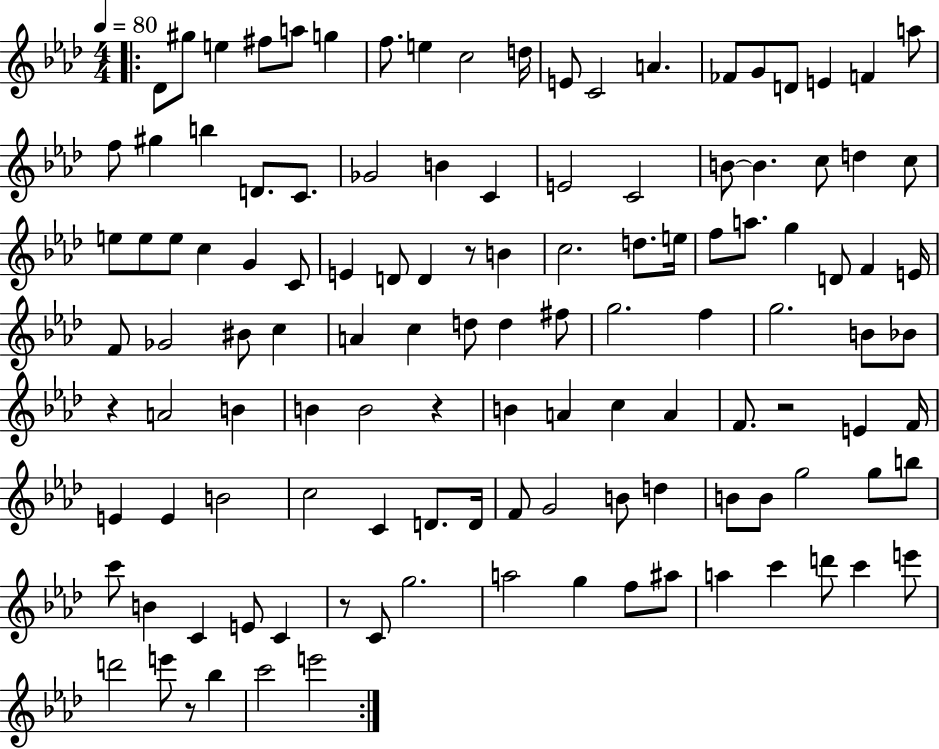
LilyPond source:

{
  \clef treble
  \numericTimeSignature
  \time 4/4
  \key aes \major
  \tempo 4 = 80
  \repeat volta 2 { \bar ".|:" des'8 gis''8 e''4 fis''8 a''8 g''4 | f''8. e''4 c''2 d''16 | e'8 c'2 a'4. | fes'8 g'8 d'8 e'4 f'4 a''8 | \break f''8 gis''4 b''4 d'8. c'8. | ges'2 b'4 c'4 | e'2 c'2 | b'8~ b'4. c''8 d''4 c''8 | \break e''8 e''8 e''8 c''4 g'4 c'8 | e'4 d'8 d'4 r8 b'4 | c''2. d''8. e''16 | f''8 a''8. g''4 d'8 f'4 e'16 | \break f'8 ges'2 bis'8 c''4 | a'4 c''4 d''8 d''4 fis''8 | g''2. f''4 | g''2. b'8 bes'8 | \break r4 a'2 b'4 | b'4 b'2 r4 | b'4 a'4 c''4 a'4 | f'8. r2 e'4 f'16 | \break e'4 e'4 b'2 | c''2 c'4 d'8. d'16 | f'8 g'2 b'8 d''4 | b'8 b'8 g''2 g''8 b''8 | \break c'''8 b'4 c'4 e'8 c'4 | r8 c'8 g''2. | a''2 g''4 f''8 ais''8 | a''4 c'''4 d'''8 c'''4 e'''8 | \break d'''2 e'''8 r8 bes''4 | c'''2 e'''2 | }
}